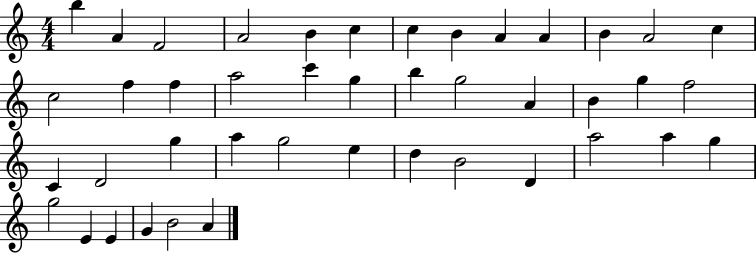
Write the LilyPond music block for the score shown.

{
  \clef treble
  \numericTimeSignature
  \time 4/4
  \key c \major
  b''4 a'4 f'2 | a'2 b'4 c''4 | c''4 b'4 a'4 a'4 | b'4 a'2 c''4 | \break c''2 f''4 f''4 | a''2 c'''4 g''4 | b''4 g''2 a'4 | b'4 g''4 f''2 | \break c'4 d'2 g''4 | a''4 g''2 e''4 | d''4 b'2 d'4 | a''2 a''4 g''4 | \break g''2 e'4 e'4 | g'4 b'2 a'4 | \bar "|."
}